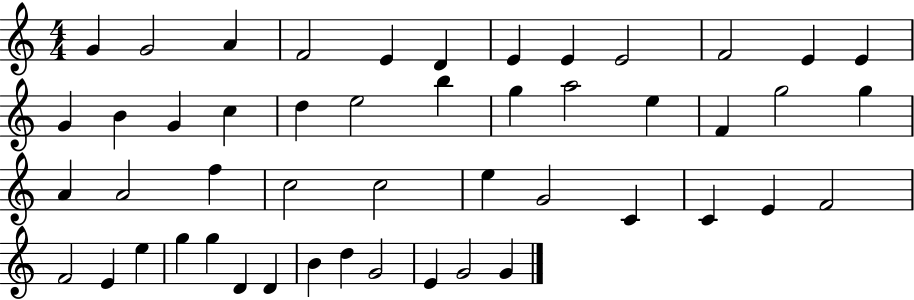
G4/q G4/h A4/q F4/h E4/q D4/q E4/q E4/q E4/h F4/h E4/q E4/q G4/q B4/q G4/q C5/q D5/q E5/h B5/q G5/q A5/h E5/q F4/q G5/h G5/q A4/q A4/h F5/q C5/h C5/h E5/q G4/h C4/q C4/q E4/q F4/h F4/h E4/q E5/q G5/q G5/q D4/q D4/q B4/q D5/q G4/h E4/q G4/h G4/q